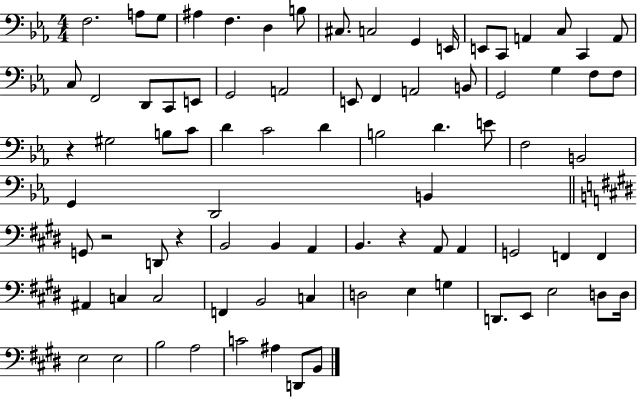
{
  \clef bass
  \numericTimeSignature
  \time 4/4
  \key ees \major
  f2. a8 g8 | ais4 f4. d4 b8 | cis8. c2 g,4 e,16 | e,8 c,8 a,4 c8 c,4 a,8 | \break c8 f,2 d,8 c,8 e,8 | g,2 a,2 | e,8 f,4 a,2 b,8 | g,2 g4 f8 f8 | \break r4 gis2 b8 c'8 | d'4 c'2 d'4 | b2 d'4. e'8 | f2 b,2 | \break g,4 d,2 b,4 | \bar "||" \break \key e \major g,8 r2 d,8 r4 | b,2 b,4 a,4 | b,4. r4 a,8 a,4 | g,2 f,4 f,4 | \break ais,4 c4 c2 | f,4 b,2 c4 | d2 e4 g4 | d,8. e,8 e2 d8 d16 | \break e2 e2 | b2 a2 | c'2 ais4 d,8 b,8 | \bar "|."
}